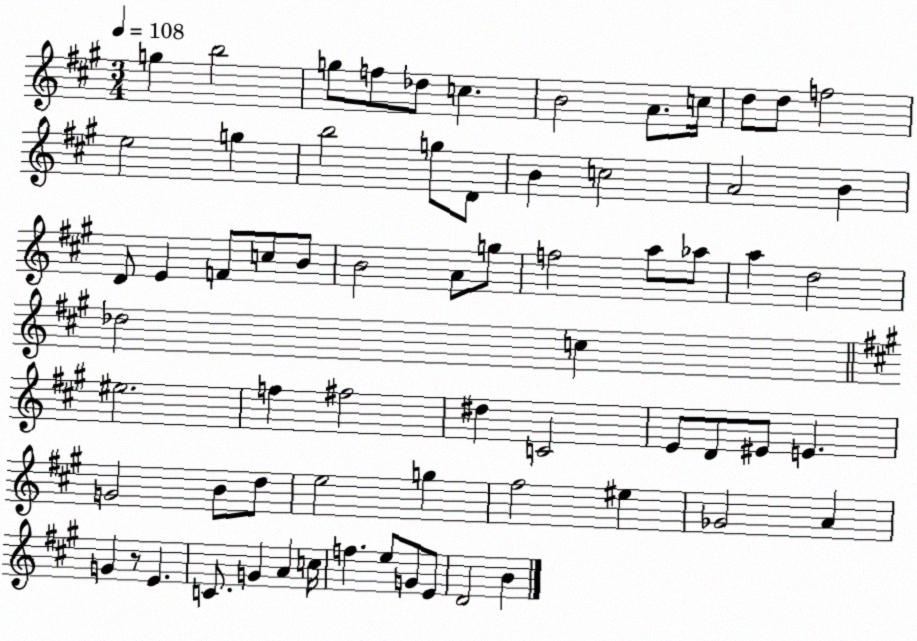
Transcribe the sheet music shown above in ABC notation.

X:1
T:
M:3/4
L:1/8
Q:1/4=108
K:A
=g2 b4 | =g =f _d =c3 | B4 A3/2 =c/2 | d d =f4 |
e4 =g2 | b4 =g D | B2 =c4 | A4 B2 |
D E2 =F =c B | B4 A =g | =f4 a _a | a2 d4 |
_d4 =c2 ||
K:A
^e6 | =f2 ^f4 | ^d2 =C4 | E D ^E =E3 |
=G4 B d | e4 =g2 | f4 ^e2 | _G4 A2 |
=G2 z E3 | =C3/2 =G2 A2 =c/2 | =f3 e =G E | D4 B2 |]